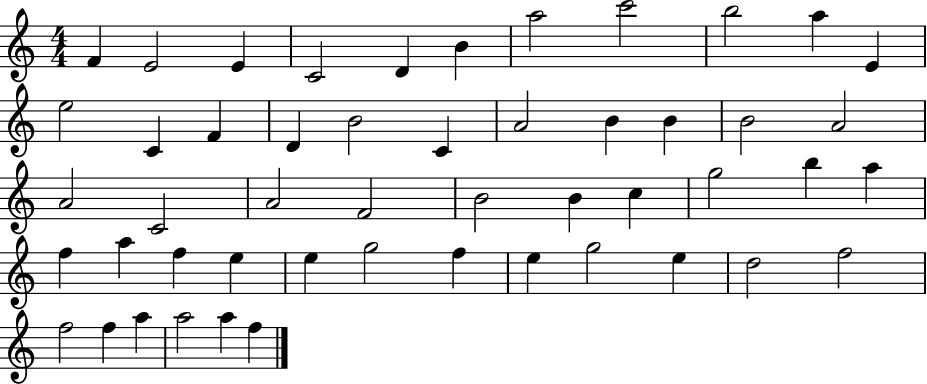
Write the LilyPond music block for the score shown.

{
  \clef treble
  \numericTimeSignature
  \time 4/4
  \key c \major
  f'4 e'2 e'4 | c'2 d'4 b'4 | a''2 c'''2 | b''2 a''4 e'4 | \break e''2 c'4 f'4 | d'4 b'2 c'4 | a'2 b'4 b'4 | b'2 a'2 | \break a'2 c'2 | a'2 f'2 | b'2 b'4 c''4 | g''2 b''4 a''4 | \break f''4 a''4 f''4 e''4 | e''4 g''2 f''4 | e''4 g''2 e''4 | d''2 f''2 | \break f''2 f''4 a''4 | a''2 a''4 f''4 | \bar "|."
}